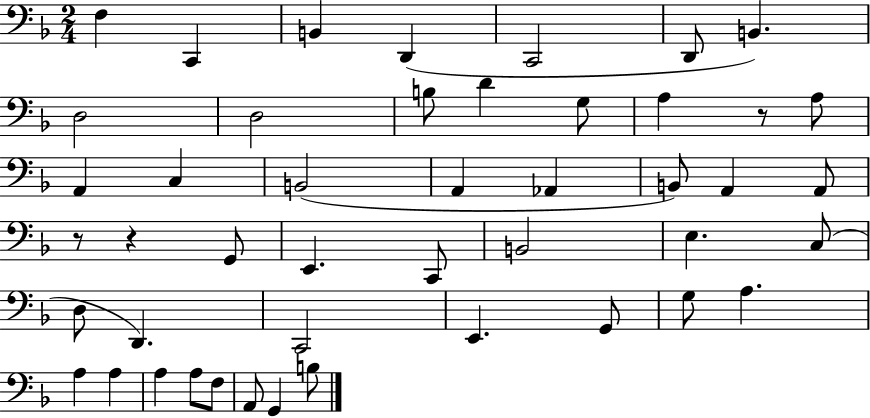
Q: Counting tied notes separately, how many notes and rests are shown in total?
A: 46